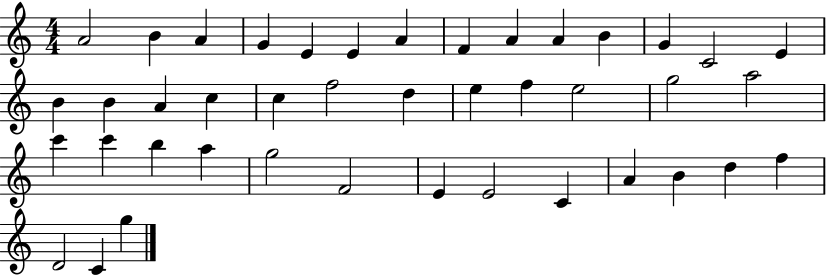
{
  \clef treble
  \numericTimeSignature
  \time 4/4
  \key c \major
  a'2 b'4 a'4 | g'4 e'4 e'4 a'4 | f'4 a'4 a'4 b'4 | g'4 c'2 e'4 | \break b'4 b'4 a'4 c''4 | c''4 f''2 d''4 | e''4 f''4 e''2 | g''2 a''2 | \break c'''4 c'''4 b''4 a''4 | g''2 f'2 | e'4 e'2 c'4 | a'4 b'4 d''4 f''4 | \break d'2 c'4 g''4 | \bar "|."
}